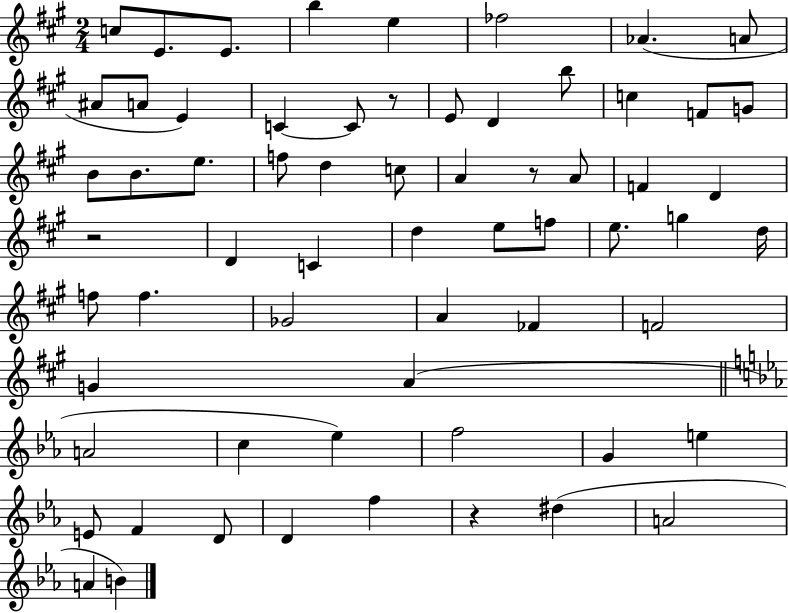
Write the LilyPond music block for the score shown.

{
  \clef treble
  \numericTimeSignature
  \time 2/4
  \key a \major
  c''8 e'8. e'8. | b''4 e''4 | fes''2 | aes'4.( a'8 | \break ais'8 a'8 e'4) | c'4~ c'8 r8 | e'8 d'4 b''8 | c''4 f'8 g'8 | \break b'8 b'8. e''8. | f''8 d''4 c''8 | a'4 r8 a'8 | f'4 d'4 | \break r2 | d'4 c'4 | d''4 e''8 f''8 | e''8. g''4 d''16 | \break f''8 f''4. | ges'2 | a'4 fes'4 | f'2 | \break g'4 a'4( | \bar "||" \break \key c \minor a'2 | c''4 ees''4) | f''2 | g'4 e''4 | \break e'8 f'4 d'8 | d'4 f''4 | r4 dis''4( | a'2 | \break a'4 b'4) | \bar "|."
}